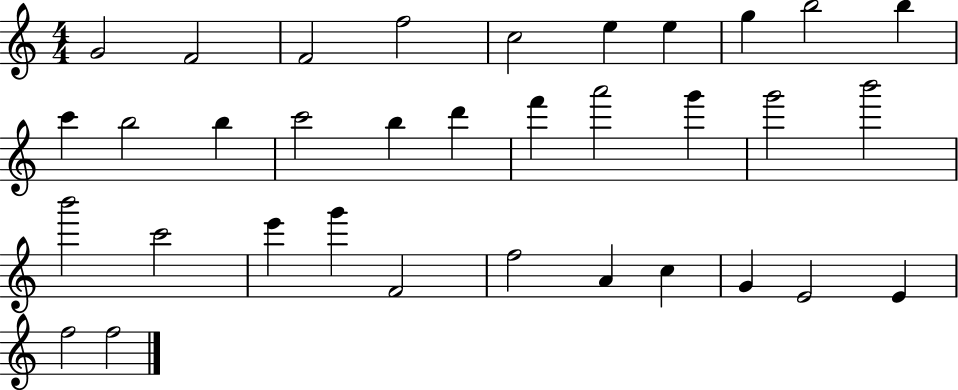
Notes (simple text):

G4/h F4/h F4/h F5/h C5/h E5/q E5/q G5/q B5/h B5/q C6/q B5/h B5/q C6/h B5/q D6/q F6/q A6/h G6/q G6/h B6/h B6/h C6/h E6/q G6/q F4/h F5/h A4/q C5/q G4/q E4/h E4/q F5/h F5/h